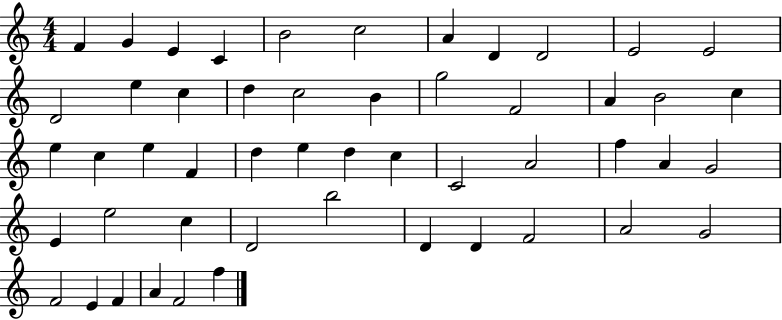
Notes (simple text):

F4/q G4/q E4/q C4/q B4/h C5/h A4/q D4/q D4/h E4/h E4/h D4/h E5/q C5/q D5/q C5/h B4/q G5/h F4/h A4/q B4/h C5/q E5/q C5/q E5/q F4/q D5/q E5/q D5/q C5/q C4/h A4/h F5/q A4/q G4/h E4/q E5/h C5/q D4/h B5/h D4/q D4/q F4/h A4/h G4/h F4/h E4/q F4/q A4/q F4/h F5/q